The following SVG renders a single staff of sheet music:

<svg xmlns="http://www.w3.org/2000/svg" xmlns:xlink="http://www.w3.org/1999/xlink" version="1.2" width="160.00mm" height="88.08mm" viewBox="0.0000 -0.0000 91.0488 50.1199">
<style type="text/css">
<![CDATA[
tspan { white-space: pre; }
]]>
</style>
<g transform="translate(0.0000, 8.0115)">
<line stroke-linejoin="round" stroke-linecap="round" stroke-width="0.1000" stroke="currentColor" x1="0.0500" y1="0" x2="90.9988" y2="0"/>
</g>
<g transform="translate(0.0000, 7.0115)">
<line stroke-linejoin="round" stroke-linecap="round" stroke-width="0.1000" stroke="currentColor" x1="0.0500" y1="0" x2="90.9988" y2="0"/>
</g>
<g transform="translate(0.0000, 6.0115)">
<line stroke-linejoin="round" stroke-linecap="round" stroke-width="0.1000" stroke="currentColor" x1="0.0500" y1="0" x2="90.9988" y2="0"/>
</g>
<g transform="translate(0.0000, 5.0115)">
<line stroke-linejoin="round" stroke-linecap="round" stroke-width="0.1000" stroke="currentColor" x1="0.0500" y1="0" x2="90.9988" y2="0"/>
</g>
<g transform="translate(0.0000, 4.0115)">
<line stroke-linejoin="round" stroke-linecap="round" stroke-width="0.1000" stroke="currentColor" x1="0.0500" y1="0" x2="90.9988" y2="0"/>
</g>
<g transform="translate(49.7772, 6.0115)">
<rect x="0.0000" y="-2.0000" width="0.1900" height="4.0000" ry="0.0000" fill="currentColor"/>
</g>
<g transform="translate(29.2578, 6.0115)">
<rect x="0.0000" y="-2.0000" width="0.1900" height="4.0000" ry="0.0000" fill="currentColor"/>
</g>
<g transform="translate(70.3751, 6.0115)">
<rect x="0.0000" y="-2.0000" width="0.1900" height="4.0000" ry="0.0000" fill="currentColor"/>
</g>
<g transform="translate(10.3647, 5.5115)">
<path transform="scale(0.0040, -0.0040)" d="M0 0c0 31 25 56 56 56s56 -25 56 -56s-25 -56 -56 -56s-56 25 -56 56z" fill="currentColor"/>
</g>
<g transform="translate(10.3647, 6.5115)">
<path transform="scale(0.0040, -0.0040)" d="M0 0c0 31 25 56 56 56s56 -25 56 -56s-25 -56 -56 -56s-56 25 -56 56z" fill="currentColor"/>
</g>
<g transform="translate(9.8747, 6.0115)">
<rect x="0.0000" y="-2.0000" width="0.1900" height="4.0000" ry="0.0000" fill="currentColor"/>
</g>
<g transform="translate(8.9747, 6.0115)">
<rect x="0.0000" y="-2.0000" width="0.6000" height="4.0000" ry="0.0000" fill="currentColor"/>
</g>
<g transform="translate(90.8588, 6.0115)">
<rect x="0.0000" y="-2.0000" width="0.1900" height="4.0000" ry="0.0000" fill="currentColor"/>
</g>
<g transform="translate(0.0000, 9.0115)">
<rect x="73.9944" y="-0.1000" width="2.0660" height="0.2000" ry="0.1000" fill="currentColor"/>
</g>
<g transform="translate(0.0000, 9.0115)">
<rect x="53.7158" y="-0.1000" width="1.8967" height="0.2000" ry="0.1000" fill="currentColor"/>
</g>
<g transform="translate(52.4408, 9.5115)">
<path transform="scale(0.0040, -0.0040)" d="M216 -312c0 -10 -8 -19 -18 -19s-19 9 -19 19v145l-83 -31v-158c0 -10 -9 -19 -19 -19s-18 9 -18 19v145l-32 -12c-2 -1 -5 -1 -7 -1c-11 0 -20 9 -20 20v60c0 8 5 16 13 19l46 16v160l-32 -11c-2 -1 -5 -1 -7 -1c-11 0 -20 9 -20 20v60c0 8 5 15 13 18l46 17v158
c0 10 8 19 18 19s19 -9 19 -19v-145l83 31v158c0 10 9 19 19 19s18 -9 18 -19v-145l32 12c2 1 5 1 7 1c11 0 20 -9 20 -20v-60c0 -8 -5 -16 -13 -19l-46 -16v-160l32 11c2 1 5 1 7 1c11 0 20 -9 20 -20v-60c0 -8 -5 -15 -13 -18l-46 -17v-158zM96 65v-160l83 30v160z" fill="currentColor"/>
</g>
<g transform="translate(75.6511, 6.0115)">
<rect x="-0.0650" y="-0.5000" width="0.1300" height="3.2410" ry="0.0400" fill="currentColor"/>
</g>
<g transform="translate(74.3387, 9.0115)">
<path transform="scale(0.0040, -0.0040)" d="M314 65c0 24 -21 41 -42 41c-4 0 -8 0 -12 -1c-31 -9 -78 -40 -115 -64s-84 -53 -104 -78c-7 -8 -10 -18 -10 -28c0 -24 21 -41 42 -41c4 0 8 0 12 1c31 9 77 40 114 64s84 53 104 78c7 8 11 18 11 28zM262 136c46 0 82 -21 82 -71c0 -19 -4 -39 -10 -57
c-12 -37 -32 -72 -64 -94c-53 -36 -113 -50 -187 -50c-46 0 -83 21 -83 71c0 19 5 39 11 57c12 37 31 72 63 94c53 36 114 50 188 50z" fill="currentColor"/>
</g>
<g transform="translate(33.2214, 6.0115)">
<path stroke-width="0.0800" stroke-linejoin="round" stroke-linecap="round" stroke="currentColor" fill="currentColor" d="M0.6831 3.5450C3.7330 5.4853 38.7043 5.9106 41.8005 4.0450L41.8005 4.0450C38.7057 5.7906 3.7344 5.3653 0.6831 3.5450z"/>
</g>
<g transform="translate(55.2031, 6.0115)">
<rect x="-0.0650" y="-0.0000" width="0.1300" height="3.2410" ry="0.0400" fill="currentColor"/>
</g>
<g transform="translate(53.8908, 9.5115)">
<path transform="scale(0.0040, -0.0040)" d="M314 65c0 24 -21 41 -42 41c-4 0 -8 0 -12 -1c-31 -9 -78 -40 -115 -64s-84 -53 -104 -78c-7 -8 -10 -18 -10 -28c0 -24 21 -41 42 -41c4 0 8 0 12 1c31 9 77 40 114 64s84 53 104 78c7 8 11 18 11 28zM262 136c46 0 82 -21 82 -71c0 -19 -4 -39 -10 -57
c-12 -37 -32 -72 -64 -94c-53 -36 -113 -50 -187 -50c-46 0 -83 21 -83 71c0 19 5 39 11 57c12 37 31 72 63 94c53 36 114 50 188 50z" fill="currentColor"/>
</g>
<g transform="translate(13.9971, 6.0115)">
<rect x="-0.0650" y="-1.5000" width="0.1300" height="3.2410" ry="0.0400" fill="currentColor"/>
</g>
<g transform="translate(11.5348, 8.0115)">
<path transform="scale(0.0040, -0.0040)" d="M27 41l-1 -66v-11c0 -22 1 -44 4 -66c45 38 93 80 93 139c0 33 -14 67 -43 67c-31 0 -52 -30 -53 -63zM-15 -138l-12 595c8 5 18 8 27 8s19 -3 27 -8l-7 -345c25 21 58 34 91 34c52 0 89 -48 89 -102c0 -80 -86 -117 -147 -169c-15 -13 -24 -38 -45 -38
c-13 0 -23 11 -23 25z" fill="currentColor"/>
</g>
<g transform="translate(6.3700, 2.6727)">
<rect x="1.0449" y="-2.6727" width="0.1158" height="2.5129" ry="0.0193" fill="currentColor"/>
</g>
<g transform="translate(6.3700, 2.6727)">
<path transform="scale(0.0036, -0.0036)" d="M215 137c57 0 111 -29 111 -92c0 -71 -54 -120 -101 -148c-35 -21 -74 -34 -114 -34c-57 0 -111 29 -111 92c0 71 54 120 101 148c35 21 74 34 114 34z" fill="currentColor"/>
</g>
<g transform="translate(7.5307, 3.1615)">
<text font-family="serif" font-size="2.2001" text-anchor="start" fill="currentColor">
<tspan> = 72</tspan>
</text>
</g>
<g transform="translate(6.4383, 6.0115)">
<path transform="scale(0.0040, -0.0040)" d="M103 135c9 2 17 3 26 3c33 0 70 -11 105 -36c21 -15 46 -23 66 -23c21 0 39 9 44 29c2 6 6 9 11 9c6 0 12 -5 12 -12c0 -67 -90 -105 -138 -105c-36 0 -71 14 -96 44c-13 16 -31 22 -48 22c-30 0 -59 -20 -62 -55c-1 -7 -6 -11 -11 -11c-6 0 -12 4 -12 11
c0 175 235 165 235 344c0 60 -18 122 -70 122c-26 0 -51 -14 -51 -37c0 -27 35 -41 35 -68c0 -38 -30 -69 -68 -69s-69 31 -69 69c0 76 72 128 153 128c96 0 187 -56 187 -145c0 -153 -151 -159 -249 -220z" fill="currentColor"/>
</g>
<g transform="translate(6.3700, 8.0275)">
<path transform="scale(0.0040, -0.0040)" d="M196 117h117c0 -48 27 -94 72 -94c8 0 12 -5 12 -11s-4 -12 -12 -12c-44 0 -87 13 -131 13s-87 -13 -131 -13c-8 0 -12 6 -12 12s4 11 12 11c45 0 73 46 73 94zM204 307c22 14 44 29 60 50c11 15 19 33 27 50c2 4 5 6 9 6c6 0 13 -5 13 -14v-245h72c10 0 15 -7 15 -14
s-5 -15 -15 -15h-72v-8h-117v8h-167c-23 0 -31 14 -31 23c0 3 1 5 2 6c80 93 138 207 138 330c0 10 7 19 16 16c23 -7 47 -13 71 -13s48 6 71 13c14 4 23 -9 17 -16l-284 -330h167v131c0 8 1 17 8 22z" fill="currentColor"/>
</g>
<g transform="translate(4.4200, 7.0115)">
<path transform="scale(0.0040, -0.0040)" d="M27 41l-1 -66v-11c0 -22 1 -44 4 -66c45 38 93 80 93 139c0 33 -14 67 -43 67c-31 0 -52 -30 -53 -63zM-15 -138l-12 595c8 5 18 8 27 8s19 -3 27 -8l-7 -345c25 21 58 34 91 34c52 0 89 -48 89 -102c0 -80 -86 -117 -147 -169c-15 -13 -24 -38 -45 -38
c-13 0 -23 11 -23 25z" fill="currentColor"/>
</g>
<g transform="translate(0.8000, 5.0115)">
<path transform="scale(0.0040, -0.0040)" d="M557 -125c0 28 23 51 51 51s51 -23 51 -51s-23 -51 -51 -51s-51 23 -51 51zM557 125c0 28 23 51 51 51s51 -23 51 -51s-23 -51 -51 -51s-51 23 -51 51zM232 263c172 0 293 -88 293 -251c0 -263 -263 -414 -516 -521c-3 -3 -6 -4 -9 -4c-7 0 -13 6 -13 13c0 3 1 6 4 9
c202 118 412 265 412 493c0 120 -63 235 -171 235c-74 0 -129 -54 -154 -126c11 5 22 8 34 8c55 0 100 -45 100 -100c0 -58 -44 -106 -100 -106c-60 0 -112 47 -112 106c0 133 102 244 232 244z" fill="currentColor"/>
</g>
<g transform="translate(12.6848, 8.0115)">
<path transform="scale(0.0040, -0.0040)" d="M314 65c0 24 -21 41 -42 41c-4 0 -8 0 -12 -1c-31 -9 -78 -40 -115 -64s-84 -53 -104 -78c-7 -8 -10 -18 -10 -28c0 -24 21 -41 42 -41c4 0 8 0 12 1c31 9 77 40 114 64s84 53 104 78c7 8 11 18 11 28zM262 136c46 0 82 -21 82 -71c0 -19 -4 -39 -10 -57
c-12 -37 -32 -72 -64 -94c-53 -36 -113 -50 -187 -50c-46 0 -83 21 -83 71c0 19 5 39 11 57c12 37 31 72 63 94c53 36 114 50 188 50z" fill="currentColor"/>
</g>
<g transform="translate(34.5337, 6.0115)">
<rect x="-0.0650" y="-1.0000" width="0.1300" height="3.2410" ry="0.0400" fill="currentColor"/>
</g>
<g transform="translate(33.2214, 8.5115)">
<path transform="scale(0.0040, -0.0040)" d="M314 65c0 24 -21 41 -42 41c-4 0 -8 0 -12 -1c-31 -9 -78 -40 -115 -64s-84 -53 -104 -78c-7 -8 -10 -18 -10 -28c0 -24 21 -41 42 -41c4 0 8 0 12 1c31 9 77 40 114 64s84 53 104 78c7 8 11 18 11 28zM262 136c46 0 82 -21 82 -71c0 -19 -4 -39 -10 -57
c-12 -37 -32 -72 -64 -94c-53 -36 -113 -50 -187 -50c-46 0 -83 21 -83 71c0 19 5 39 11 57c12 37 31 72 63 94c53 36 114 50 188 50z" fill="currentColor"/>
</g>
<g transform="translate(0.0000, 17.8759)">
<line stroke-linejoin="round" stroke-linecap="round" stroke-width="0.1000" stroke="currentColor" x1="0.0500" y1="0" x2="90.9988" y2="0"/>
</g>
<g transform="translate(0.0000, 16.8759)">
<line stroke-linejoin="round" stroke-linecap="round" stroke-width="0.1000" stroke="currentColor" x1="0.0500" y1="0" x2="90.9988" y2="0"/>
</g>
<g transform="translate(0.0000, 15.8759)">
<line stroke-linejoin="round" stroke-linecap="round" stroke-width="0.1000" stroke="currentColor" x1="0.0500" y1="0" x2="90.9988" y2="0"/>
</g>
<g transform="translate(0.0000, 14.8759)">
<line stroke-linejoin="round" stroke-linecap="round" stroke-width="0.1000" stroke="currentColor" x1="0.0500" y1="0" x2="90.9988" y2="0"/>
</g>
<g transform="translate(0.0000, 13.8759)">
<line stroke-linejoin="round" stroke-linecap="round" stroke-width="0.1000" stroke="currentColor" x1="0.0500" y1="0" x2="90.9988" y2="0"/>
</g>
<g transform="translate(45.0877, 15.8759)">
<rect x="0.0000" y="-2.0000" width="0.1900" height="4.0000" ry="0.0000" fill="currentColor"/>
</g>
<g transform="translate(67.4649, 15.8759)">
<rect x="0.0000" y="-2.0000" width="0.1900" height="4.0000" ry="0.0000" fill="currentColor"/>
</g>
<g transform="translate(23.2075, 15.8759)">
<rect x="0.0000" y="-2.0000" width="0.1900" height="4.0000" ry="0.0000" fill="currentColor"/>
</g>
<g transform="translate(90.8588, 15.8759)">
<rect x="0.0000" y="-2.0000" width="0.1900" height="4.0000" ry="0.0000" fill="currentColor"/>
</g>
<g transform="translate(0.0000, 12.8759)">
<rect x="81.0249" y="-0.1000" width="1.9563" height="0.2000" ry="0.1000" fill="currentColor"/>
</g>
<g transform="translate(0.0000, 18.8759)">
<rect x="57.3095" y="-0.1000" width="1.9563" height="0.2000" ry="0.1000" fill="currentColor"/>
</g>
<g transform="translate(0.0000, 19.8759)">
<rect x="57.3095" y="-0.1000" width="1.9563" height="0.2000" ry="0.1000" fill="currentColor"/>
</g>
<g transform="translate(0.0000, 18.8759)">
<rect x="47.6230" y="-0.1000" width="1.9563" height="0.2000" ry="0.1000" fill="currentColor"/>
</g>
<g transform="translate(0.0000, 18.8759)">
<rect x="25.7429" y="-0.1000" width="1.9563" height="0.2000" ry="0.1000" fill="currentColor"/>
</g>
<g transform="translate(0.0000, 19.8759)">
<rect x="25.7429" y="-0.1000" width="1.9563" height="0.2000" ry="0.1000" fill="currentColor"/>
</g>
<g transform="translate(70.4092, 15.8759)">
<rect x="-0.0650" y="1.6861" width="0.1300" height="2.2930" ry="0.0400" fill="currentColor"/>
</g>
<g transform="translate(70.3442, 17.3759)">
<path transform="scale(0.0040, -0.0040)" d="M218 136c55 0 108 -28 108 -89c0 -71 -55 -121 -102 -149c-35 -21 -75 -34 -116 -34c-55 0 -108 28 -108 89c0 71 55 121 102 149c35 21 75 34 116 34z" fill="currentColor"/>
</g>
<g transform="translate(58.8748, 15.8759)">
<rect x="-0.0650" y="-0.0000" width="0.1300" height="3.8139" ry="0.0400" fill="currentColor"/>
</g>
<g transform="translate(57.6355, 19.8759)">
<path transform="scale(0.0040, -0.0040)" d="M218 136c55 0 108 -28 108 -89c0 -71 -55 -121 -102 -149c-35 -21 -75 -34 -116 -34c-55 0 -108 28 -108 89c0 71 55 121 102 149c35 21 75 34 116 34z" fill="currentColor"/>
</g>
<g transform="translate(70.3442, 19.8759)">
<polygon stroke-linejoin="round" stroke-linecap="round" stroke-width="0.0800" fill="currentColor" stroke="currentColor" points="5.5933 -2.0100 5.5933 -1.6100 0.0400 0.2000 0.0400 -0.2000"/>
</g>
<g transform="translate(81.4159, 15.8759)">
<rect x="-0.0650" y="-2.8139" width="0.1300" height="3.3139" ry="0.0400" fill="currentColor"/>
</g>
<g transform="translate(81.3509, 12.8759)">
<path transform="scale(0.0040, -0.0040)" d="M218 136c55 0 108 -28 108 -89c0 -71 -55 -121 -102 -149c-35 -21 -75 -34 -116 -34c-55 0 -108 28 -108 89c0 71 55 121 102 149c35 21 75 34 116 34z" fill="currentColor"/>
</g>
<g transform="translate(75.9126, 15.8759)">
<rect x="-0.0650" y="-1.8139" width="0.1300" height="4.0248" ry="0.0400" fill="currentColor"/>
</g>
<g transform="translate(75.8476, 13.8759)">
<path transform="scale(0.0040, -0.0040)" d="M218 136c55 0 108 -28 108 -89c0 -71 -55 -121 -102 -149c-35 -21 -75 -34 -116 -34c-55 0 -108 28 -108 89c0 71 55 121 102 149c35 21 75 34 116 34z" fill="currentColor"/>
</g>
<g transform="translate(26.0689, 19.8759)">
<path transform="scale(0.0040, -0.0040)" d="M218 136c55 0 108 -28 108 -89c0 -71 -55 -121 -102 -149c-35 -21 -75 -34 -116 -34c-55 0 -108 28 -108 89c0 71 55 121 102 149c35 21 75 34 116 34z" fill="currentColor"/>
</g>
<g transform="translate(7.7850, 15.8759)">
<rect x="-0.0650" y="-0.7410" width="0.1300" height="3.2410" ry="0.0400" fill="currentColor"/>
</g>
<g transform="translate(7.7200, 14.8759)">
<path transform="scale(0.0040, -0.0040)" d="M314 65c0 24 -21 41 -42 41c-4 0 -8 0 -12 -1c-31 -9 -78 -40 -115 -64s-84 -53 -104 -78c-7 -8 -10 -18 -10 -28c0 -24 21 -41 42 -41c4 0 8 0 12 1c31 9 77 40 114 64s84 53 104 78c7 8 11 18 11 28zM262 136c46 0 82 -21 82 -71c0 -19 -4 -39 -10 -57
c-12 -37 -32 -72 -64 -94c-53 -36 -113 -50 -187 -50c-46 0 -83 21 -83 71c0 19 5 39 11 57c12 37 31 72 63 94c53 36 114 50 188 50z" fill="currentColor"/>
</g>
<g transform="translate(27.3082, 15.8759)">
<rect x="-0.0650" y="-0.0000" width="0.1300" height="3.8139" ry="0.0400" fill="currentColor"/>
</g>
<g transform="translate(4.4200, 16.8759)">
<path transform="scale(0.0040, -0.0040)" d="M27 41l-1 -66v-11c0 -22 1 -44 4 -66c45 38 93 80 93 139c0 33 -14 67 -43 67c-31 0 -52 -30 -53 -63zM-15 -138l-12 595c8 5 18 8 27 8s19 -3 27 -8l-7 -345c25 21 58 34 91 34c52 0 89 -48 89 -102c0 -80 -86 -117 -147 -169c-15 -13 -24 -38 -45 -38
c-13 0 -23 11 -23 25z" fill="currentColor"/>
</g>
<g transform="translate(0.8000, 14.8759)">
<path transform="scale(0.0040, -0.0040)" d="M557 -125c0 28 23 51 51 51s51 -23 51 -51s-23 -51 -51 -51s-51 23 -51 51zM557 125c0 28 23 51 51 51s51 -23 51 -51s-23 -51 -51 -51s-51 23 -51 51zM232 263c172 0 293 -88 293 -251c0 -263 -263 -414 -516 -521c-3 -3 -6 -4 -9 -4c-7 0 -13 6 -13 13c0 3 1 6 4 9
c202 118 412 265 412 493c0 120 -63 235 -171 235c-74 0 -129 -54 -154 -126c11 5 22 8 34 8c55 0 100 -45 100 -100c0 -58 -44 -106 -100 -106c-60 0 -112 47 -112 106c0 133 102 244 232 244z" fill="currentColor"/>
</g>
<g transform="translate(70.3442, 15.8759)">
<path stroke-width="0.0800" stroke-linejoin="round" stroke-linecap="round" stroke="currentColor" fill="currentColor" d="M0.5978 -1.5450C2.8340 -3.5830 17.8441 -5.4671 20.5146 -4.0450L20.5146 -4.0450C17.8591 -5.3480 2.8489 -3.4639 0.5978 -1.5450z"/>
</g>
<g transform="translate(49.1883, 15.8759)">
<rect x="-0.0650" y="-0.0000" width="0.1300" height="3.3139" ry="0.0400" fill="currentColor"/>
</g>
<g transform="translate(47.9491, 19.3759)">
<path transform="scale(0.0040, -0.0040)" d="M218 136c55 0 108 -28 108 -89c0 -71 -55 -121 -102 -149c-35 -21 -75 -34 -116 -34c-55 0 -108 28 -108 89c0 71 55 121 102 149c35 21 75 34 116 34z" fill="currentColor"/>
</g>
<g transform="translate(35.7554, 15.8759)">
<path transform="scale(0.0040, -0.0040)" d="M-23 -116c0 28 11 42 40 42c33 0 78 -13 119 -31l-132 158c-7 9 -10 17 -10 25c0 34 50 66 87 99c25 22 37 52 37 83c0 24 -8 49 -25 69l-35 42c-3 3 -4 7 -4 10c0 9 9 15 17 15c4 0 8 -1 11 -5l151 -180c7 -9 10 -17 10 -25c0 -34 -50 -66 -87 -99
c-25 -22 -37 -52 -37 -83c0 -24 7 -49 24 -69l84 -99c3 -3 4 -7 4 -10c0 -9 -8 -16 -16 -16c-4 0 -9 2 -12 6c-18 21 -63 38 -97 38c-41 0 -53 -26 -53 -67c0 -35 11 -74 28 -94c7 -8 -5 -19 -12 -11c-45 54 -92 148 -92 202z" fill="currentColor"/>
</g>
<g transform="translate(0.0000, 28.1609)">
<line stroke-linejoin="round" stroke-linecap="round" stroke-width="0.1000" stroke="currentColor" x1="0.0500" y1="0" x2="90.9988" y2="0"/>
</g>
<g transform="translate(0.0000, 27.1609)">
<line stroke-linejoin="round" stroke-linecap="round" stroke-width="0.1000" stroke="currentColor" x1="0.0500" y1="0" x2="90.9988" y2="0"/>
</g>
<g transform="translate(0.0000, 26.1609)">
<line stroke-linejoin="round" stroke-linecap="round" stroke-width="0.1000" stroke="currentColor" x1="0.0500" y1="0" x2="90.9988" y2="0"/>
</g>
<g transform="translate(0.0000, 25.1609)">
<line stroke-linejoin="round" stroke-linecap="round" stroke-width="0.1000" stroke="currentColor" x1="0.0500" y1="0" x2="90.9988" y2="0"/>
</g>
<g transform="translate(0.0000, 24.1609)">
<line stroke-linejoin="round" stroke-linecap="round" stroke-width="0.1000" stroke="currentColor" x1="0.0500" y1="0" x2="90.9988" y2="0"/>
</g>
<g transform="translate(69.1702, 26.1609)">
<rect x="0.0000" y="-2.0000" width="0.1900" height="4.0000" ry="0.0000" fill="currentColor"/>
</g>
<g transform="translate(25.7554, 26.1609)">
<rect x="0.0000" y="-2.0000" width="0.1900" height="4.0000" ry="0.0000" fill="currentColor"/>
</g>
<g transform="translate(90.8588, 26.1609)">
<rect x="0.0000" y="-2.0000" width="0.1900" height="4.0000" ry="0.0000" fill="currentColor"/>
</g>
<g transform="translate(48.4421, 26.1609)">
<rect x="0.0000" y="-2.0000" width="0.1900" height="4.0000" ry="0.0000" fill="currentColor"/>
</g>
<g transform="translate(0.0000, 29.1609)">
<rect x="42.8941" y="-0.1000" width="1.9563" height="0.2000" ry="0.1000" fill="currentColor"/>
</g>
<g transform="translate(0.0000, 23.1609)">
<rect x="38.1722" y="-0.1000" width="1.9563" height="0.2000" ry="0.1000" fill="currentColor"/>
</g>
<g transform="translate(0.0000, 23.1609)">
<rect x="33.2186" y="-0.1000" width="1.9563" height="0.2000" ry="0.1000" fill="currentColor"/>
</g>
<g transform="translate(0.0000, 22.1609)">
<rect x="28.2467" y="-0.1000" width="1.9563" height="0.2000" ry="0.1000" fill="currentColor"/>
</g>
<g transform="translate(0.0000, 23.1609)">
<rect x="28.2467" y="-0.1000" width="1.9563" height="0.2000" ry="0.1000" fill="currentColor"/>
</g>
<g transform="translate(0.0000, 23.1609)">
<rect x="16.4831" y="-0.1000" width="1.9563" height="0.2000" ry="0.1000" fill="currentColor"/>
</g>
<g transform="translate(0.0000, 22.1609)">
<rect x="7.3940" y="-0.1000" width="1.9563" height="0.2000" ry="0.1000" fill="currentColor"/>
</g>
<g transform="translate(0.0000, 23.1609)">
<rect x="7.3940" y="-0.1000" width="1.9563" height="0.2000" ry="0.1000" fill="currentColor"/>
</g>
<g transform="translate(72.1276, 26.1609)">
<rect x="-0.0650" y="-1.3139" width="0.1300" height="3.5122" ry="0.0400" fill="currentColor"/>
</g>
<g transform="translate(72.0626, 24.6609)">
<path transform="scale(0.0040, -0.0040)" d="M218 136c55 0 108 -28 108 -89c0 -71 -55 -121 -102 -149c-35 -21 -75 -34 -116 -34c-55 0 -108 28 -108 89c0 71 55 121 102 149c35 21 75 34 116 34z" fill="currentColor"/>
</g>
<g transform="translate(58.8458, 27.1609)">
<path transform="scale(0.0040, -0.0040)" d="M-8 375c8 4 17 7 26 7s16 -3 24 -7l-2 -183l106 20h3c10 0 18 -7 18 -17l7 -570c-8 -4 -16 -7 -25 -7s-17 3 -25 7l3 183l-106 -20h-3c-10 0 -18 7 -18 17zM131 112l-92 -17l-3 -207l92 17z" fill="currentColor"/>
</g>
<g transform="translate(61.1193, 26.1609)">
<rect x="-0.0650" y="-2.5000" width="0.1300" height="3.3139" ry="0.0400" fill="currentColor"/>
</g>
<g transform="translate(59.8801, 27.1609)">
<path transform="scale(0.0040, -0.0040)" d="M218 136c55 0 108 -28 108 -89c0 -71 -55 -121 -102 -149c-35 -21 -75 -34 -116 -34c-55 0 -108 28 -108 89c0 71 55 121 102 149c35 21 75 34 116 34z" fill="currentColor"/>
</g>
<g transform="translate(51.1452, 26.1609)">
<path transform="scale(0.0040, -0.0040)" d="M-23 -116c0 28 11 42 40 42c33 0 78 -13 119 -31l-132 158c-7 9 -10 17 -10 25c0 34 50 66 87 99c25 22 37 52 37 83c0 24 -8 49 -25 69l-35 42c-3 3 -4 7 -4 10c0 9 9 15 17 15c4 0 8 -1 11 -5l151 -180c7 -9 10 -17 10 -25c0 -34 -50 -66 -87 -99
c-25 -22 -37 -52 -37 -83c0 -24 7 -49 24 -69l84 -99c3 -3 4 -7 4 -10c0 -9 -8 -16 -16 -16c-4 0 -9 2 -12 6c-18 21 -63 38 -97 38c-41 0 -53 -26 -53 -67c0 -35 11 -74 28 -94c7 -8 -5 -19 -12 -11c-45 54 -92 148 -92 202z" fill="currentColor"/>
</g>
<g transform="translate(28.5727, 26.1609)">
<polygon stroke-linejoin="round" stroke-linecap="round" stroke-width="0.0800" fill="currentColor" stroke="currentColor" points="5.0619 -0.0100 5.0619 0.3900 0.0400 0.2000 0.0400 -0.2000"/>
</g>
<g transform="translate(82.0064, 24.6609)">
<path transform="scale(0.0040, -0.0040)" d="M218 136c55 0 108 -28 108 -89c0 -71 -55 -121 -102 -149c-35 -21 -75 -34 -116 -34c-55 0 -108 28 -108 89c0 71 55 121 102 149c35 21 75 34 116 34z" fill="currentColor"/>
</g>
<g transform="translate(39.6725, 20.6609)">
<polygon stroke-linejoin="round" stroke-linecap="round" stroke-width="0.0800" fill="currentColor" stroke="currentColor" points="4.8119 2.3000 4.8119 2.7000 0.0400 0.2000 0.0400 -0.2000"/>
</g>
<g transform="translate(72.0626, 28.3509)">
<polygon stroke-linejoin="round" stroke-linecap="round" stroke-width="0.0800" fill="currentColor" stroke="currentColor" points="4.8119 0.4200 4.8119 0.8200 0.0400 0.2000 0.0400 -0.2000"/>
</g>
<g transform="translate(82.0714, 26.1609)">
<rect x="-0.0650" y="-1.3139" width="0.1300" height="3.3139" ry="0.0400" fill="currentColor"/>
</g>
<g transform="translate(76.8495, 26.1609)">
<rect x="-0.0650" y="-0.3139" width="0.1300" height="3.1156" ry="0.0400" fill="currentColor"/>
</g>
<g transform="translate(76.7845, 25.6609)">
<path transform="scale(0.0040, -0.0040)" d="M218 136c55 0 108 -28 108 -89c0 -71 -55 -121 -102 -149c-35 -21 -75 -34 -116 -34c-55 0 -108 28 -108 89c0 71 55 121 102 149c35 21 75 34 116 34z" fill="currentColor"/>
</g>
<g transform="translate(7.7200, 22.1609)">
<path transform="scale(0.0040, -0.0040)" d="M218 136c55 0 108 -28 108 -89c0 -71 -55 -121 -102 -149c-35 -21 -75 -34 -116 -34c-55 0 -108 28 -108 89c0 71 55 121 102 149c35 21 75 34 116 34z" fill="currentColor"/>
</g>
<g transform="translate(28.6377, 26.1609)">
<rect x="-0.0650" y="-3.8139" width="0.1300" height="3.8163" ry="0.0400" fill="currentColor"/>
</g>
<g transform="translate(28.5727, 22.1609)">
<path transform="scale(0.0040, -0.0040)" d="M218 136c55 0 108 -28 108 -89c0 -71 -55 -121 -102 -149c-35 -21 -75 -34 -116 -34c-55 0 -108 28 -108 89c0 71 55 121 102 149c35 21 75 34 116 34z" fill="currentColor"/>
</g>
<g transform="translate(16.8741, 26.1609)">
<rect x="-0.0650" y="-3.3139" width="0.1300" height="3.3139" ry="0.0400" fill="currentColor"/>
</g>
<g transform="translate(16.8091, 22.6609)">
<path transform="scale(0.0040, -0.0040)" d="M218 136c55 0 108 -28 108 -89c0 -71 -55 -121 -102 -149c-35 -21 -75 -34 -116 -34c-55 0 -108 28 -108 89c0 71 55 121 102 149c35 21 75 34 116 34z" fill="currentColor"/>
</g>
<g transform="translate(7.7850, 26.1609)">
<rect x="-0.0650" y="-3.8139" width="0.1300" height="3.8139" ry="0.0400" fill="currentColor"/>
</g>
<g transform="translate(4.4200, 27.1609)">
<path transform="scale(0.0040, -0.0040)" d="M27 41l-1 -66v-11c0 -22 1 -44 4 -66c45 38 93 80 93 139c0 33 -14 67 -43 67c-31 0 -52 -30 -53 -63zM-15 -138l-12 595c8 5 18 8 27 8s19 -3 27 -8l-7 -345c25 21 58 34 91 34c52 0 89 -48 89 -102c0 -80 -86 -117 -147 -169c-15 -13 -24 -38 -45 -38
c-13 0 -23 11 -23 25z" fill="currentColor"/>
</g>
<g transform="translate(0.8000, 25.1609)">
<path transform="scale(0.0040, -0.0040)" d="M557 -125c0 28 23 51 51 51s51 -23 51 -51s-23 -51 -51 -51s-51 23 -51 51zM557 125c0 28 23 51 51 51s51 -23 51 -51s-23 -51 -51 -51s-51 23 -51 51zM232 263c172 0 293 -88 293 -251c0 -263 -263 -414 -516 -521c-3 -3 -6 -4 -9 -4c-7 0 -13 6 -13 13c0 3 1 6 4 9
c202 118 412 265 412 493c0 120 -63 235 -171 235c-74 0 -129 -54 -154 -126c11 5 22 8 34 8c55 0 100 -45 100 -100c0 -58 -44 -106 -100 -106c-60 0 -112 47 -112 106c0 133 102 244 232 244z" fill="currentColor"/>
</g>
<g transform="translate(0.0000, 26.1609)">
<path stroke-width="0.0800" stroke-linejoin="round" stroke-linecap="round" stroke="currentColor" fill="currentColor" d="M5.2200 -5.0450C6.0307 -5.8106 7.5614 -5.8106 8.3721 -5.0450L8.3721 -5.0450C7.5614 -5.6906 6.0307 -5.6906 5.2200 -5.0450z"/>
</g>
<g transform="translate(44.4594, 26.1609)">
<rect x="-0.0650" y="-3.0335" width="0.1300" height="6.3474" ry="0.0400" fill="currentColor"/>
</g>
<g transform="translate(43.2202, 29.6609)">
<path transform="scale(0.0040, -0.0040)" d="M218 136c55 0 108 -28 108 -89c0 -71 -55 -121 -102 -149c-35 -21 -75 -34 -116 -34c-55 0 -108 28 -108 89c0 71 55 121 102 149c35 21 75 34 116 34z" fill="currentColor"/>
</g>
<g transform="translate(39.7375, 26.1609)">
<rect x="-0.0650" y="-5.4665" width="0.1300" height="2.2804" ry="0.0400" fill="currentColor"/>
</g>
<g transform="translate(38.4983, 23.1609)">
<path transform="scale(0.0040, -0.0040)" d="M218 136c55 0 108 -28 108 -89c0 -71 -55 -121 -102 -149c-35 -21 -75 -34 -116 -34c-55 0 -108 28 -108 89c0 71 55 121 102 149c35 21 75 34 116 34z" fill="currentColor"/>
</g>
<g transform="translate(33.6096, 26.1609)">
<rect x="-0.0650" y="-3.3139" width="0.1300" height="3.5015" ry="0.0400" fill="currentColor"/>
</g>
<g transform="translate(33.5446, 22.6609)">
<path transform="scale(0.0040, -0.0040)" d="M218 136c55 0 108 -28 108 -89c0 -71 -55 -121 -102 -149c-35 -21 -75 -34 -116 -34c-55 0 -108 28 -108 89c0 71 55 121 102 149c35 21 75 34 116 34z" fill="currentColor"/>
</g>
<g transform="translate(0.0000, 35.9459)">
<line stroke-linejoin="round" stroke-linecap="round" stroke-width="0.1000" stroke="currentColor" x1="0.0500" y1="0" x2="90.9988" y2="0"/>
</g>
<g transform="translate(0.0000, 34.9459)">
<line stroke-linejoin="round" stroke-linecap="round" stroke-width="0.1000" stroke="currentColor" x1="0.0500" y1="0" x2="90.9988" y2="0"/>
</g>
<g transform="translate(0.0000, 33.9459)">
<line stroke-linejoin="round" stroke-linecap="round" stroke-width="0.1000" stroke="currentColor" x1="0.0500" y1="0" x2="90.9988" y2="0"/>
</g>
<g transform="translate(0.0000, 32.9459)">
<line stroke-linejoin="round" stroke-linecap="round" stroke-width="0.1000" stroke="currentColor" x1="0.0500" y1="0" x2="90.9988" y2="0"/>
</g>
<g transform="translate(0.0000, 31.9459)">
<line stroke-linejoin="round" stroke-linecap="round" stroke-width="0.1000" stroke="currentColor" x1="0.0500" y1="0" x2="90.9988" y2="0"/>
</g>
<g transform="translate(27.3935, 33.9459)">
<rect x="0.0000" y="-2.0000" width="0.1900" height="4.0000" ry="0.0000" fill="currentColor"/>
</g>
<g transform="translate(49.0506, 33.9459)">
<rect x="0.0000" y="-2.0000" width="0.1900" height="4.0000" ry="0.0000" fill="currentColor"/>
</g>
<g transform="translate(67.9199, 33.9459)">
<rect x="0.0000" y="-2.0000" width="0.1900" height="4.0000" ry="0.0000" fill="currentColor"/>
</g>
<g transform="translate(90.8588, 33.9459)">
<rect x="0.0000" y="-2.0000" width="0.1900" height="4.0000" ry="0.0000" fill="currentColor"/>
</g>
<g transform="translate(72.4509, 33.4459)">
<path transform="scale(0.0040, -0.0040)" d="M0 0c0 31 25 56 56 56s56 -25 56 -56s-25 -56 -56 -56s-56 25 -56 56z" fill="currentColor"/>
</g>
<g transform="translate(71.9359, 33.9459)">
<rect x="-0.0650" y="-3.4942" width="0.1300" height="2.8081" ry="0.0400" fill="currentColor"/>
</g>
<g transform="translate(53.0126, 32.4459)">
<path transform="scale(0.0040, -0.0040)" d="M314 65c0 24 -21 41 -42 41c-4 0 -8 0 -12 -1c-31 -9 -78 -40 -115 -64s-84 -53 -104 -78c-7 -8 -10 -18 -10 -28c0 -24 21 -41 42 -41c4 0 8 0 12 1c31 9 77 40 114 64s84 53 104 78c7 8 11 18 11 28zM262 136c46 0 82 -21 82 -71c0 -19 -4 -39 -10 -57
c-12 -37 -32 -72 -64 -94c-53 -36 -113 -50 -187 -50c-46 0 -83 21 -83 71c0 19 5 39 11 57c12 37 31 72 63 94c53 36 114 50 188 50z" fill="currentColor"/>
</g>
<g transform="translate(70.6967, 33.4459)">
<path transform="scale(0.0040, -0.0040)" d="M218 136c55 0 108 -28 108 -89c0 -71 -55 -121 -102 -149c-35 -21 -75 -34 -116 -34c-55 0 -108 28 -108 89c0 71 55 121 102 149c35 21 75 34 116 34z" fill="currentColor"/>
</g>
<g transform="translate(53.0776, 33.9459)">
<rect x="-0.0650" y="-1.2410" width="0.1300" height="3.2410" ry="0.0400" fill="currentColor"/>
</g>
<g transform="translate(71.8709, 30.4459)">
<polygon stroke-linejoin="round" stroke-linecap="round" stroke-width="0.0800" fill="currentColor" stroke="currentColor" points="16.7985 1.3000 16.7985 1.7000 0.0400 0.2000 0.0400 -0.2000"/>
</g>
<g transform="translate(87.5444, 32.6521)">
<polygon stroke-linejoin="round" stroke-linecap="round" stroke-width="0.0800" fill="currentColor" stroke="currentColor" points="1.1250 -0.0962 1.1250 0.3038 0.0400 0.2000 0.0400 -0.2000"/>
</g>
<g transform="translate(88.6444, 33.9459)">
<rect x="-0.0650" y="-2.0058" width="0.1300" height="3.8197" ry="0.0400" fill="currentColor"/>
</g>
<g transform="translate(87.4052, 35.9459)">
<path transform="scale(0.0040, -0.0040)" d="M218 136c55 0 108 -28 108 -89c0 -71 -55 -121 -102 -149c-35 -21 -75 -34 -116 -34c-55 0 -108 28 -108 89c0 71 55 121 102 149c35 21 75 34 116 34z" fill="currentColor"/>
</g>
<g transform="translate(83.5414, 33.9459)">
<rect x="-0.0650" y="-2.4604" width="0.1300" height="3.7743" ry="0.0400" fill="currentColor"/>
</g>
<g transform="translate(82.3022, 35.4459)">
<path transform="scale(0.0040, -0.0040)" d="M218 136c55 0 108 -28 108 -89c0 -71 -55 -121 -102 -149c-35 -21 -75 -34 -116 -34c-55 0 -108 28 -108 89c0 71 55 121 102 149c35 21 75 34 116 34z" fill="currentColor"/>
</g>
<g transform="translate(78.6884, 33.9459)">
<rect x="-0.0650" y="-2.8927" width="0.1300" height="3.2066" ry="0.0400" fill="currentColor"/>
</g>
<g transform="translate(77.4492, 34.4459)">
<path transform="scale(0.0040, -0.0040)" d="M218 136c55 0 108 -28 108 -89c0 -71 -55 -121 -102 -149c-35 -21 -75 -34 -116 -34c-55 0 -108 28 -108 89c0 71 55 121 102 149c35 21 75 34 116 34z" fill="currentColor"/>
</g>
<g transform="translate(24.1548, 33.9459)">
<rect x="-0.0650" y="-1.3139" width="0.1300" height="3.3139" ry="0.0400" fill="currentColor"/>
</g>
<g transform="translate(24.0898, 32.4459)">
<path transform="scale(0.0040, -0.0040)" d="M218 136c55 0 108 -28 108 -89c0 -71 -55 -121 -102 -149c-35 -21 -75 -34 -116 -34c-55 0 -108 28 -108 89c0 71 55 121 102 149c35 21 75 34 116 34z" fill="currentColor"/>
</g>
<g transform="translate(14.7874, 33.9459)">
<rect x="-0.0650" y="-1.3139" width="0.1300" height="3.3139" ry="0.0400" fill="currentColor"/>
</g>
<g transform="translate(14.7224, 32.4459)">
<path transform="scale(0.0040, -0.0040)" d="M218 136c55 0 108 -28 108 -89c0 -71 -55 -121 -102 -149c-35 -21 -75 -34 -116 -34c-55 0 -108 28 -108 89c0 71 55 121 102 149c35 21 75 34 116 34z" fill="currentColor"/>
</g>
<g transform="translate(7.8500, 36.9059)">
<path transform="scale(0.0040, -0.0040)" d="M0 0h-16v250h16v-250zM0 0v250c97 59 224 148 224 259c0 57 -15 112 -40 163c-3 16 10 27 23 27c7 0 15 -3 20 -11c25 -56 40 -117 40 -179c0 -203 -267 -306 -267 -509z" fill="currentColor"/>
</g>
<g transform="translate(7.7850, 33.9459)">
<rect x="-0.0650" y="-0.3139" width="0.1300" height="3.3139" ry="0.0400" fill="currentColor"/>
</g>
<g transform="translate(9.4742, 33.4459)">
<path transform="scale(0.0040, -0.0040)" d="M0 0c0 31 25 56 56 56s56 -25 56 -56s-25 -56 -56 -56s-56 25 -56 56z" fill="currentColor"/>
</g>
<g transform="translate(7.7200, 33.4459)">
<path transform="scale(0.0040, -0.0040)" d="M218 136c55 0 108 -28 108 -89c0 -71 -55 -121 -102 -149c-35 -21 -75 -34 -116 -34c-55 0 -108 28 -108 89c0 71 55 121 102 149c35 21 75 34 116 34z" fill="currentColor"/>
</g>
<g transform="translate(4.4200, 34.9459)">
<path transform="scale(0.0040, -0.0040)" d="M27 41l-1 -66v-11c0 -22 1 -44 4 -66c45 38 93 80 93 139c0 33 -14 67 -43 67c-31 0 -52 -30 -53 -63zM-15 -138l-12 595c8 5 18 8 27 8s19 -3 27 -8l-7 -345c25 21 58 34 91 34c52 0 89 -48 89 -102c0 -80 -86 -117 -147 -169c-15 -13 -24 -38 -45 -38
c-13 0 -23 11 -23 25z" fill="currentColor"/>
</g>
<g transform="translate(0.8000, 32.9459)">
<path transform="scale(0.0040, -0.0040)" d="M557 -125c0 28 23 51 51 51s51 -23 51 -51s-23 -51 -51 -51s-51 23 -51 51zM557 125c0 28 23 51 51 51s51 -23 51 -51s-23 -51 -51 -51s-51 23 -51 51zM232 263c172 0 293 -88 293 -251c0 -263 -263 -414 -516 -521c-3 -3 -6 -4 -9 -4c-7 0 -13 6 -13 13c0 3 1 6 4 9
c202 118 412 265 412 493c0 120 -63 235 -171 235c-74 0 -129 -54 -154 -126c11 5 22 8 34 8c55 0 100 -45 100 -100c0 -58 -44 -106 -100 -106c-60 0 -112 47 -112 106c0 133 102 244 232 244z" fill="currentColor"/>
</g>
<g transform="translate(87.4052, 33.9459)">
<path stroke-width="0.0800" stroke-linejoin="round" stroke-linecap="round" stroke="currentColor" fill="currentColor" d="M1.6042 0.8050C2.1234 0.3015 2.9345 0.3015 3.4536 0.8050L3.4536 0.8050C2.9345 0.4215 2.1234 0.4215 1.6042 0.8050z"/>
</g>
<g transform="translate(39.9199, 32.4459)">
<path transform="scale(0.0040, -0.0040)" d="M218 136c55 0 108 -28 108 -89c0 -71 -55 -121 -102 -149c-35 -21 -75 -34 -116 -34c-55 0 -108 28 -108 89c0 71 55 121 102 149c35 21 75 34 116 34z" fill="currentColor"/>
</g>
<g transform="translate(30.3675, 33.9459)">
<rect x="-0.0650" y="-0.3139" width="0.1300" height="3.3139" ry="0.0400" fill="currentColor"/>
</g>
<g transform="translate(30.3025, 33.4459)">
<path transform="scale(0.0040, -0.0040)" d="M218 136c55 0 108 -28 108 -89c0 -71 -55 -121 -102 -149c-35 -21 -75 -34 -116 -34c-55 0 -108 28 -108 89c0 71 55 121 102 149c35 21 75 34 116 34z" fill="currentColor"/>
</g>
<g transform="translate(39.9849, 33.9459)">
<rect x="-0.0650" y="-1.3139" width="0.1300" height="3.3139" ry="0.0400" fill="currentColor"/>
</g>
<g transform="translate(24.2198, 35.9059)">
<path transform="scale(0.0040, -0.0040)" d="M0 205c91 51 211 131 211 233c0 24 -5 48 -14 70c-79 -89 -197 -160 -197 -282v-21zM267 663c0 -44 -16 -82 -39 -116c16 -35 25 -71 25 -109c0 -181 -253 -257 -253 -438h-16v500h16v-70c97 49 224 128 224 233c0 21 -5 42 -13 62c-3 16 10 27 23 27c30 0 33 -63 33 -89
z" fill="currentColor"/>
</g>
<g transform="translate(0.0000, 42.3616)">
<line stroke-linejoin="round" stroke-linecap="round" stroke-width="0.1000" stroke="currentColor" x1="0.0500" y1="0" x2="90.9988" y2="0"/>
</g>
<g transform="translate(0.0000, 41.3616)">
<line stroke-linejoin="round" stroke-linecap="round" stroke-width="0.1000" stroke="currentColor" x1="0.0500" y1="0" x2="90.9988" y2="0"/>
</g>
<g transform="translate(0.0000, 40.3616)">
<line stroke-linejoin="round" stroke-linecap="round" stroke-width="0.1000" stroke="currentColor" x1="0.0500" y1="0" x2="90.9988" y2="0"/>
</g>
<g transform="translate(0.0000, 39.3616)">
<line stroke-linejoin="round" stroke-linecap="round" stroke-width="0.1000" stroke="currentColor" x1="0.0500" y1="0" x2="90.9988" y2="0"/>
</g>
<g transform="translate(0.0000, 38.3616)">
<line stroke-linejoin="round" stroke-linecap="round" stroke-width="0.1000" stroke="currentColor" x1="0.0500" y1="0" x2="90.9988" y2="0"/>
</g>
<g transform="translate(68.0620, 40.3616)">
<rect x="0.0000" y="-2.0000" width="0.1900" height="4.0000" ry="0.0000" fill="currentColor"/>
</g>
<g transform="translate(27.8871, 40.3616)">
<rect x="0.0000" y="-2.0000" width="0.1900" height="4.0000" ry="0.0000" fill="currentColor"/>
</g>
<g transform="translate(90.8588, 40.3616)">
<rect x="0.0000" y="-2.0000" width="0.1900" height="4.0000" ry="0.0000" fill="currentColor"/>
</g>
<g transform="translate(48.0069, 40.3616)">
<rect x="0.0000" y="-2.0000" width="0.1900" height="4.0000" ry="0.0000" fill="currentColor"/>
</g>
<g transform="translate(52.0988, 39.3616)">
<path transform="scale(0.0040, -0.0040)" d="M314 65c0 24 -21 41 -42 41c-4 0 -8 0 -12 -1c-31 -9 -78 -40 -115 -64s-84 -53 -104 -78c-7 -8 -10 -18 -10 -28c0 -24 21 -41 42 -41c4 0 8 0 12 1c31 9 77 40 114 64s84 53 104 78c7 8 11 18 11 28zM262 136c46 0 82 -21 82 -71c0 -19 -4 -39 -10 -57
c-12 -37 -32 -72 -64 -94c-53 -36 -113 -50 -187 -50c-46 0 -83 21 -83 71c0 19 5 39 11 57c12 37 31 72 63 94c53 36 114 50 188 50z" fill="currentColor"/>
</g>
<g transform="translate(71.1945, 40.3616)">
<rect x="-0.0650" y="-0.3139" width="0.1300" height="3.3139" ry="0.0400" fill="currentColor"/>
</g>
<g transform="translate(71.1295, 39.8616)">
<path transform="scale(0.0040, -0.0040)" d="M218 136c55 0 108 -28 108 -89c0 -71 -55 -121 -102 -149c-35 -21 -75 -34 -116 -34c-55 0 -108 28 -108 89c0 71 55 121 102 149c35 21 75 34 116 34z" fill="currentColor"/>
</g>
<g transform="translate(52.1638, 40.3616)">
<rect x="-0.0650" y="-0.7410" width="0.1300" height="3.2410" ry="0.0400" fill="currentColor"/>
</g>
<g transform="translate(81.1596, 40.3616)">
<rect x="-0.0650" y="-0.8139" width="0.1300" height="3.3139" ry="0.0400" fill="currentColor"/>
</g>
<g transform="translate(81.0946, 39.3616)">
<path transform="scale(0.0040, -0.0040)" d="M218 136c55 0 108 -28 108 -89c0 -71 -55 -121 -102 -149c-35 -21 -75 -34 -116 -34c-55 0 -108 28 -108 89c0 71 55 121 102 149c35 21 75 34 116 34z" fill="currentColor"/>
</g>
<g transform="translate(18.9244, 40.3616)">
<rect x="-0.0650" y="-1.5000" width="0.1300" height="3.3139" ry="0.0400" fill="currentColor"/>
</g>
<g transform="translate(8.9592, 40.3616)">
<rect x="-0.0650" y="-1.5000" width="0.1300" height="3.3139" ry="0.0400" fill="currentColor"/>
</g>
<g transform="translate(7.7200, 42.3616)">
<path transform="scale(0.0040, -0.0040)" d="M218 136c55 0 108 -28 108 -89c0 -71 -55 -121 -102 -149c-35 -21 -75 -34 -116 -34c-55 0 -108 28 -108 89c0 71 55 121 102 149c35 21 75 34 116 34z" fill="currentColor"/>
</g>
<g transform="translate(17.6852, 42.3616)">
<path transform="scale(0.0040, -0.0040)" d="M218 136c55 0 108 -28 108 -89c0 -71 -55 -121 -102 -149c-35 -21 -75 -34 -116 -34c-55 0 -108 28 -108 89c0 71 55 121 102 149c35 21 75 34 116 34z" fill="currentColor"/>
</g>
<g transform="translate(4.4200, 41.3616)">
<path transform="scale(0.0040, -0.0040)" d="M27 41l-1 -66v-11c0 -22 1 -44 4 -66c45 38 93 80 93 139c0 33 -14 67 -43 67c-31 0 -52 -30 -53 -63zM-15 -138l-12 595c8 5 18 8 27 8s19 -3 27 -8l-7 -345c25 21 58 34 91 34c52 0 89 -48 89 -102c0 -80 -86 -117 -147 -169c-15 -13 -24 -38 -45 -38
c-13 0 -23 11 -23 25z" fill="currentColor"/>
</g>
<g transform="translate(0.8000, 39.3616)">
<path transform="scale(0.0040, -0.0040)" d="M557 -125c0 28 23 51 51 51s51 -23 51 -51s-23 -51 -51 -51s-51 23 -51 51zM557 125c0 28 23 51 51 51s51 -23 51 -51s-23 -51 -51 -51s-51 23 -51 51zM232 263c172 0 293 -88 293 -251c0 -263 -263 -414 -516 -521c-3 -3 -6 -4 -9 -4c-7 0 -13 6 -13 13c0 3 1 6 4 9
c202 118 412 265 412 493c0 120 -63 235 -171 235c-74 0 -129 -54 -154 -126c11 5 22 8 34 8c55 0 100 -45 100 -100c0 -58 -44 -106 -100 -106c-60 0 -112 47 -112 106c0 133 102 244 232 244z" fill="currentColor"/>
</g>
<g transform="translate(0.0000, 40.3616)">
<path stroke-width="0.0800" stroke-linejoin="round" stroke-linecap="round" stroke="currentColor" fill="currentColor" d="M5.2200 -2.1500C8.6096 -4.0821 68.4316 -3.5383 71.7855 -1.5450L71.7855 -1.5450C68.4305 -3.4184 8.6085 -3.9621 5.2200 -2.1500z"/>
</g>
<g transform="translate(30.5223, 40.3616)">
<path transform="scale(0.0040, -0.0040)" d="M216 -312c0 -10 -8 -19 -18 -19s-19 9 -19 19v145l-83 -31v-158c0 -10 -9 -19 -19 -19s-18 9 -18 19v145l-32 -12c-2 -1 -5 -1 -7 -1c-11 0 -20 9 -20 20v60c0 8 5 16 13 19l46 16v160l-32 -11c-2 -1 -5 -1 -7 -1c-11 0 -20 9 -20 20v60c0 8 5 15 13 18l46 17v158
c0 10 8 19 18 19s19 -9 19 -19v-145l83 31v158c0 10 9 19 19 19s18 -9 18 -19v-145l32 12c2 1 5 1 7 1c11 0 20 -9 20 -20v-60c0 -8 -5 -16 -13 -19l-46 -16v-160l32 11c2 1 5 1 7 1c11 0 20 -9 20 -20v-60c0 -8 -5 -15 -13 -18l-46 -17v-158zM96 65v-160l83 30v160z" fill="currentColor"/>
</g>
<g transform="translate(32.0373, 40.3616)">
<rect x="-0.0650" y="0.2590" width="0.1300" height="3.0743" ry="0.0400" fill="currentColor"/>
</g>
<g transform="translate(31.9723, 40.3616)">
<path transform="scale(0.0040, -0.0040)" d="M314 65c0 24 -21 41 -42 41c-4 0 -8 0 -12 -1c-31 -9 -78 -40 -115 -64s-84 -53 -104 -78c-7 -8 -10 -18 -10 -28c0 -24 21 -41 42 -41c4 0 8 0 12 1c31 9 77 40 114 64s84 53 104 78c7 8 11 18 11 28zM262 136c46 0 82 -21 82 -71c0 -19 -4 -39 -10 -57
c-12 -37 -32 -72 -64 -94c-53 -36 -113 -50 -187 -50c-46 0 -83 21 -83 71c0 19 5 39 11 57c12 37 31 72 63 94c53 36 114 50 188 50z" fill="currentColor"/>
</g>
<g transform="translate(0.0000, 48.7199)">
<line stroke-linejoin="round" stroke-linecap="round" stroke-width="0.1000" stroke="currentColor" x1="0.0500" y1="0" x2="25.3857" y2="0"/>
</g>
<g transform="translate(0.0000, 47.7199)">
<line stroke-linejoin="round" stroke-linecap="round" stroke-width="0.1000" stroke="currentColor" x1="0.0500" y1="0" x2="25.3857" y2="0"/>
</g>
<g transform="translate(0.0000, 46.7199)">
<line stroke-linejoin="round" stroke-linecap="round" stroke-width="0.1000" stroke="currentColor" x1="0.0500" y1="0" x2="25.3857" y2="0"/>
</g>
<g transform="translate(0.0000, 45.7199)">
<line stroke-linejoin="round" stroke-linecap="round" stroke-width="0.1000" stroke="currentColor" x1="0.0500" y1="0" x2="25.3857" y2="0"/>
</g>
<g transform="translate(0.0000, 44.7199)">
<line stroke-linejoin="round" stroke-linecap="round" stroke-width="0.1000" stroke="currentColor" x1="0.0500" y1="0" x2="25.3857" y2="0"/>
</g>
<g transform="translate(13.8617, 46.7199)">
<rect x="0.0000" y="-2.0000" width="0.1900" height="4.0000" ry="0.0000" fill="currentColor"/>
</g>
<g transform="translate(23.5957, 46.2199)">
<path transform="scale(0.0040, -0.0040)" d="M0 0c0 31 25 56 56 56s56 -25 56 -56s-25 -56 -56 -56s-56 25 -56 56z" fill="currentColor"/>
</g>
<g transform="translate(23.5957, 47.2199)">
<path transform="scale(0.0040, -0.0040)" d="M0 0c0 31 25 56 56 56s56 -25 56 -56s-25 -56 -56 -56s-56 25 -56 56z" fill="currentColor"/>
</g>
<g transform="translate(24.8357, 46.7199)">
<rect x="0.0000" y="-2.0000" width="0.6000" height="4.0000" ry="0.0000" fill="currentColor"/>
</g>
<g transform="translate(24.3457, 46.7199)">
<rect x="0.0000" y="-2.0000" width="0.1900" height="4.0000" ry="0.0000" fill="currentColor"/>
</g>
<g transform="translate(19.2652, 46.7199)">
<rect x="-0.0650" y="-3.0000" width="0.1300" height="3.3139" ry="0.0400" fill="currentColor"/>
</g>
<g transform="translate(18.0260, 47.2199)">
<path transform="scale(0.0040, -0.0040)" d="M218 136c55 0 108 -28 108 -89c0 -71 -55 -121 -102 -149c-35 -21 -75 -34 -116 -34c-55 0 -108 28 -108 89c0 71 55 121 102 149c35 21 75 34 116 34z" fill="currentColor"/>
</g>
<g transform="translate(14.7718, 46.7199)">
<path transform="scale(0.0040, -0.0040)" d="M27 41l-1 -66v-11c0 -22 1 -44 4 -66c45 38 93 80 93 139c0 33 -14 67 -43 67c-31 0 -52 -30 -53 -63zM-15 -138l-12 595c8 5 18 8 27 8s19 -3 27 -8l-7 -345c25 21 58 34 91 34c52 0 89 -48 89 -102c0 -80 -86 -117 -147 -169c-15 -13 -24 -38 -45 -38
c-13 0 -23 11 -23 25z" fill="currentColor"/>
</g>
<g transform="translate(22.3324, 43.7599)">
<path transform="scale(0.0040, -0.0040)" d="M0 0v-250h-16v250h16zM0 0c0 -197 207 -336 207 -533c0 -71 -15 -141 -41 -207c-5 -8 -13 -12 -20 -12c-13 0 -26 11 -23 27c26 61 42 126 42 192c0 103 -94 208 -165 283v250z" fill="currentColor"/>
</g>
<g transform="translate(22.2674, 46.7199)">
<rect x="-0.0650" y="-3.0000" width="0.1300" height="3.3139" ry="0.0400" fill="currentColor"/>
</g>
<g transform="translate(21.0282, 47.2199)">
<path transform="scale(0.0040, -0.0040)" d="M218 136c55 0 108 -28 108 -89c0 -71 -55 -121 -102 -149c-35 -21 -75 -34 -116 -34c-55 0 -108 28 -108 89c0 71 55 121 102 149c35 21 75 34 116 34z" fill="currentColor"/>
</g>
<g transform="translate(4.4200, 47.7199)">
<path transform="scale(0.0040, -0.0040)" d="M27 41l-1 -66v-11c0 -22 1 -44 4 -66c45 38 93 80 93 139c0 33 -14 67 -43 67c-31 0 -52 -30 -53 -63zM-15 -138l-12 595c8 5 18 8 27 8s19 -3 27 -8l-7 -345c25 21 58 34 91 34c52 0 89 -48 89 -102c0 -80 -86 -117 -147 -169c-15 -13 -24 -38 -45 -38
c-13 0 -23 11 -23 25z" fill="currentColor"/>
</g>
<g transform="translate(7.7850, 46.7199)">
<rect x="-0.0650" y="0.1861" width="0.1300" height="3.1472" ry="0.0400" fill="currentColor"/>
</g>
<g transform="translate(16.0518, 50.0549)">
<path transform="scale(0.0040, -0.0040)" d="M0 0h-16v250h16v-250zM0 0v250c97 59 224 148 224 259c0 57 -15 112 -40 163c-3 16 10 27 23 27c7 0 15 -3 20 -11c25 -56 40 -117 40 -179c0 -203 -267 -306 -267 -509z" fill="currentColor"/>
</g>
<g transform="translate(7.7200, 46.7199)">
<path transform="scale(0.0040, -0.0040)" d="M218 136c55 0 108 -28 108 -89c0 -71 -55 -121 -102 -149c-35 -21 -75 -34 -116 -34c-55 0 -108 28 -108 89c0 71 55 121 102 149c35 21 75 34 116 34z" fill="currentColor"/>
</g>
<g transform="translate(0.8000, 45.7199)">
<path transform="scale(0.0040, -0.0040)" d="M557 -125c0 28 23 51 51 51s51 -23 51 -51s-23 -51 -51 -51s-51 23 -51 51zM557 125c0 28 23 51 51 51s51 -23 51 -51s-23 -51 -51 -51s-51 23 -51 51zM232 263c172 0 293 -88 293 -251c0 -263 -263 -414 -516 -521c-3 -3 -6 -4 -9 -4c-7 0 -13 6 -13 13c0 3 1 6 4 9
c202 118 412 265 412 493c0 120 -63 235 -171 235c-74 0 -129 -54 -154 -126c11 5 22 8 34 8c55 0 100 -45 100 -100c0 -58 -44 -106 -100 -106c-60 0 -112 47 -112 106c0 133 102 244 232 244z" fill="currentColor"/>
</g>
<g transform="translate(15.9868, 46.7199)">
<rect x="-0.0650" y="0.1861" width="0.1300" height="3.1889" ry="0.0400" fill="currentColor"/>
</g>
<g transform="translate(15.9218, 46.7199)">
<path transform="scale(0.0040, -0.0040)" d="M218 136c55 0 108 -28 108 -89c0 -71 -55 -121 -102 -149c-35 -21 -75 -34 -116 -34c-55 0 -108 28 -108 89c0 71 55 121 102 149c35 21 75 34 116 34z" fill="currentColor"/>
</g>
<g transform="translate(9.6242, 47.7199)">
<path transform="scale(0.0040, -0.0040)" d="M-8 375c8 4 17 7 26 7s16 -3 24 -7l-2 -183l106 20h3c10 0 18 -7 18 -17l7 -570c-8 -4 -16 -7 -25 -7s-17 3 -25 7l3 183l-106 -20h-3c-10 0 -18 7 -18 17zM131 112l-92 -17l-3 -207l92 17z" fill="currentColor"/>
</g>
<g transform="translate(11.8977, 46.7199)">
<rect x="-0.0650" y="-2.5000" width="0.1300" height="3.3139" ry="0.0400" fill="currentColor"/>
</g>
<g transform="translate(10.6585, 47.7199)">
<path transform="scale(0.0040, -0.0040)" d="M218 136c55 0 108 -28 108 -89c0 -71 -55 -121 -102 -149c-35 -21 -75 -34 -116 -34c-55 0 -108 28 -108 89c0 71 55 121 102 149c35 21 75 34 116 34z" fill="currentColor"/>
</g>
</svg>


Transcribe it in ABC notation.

X:1
T:
M:2/4
L:1/8
Q:1/4=72
K:F clef=bass
|: _G,,4 | (F,,4 | ^D,,4 | E,,4) |
F,4 | C,,2 z2 | D,,2 C,,2 | (A,, A, C2 |
E2) D2 | E D C D,, | z2 =B,,2 | G, E, G,2 |
E,3/2 G,2 G,/2 | E,2 G,2 | G,4 | E,3/2 C, A,, (G,,/2 |
G,,2 G,,2 | ^D,4 | F,4 | E,2) F,2 |
D,2 =B,,2 | _D, C,2 C, :|